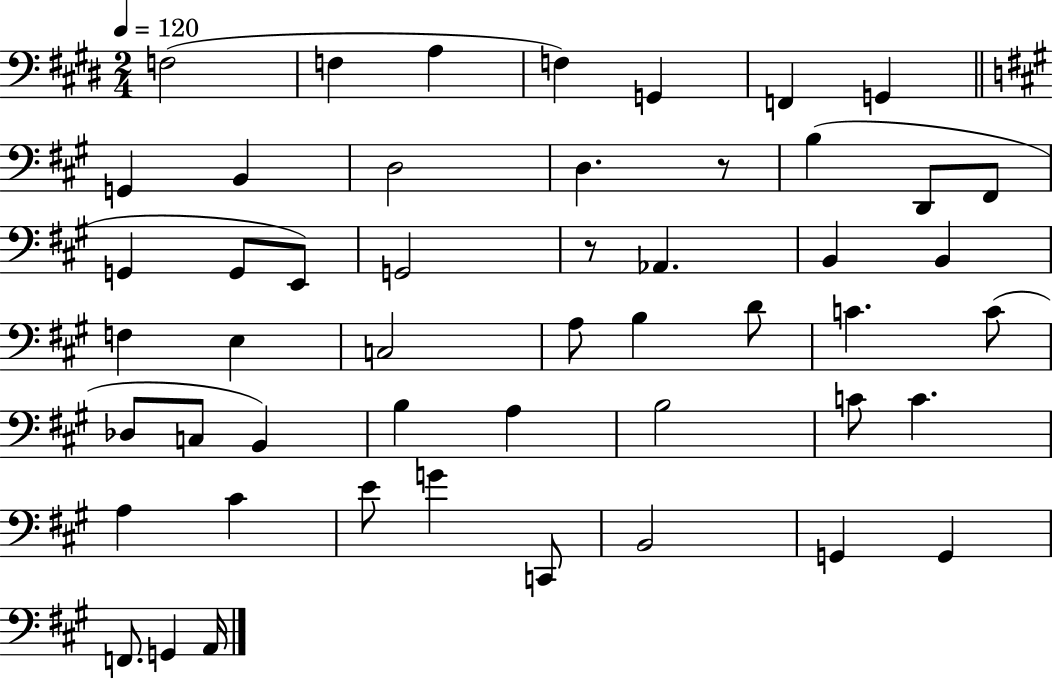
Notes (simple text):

F3/h F3/q A3/q F3/q G2/q F2/q G2/q G2/q B2/q D3/h D3/q. R/e B3/q D2/e F#2/e G2/q G2/e E2/e G2/h R/e Ab2/q. B2/q B2/q F3/q E3/q C3/h A3/e B3/q D4/e C4/q. C4/e Db3/e C3/e B2/q B3/q A3/q B3/h C4/e C4/q. A3/q C#4/q E4/e G4/q C2/e B2/h G2/q G2/q F2/e. G2/q A2/s